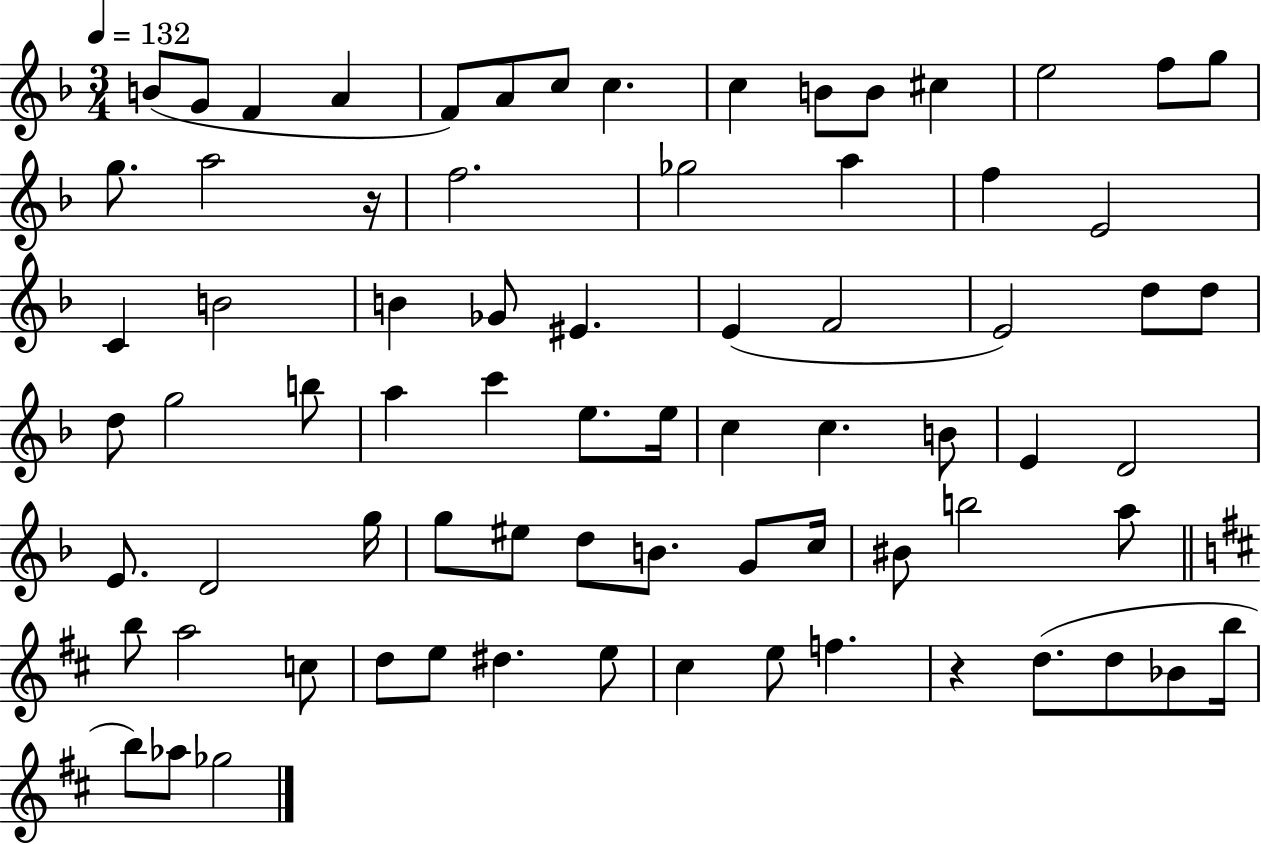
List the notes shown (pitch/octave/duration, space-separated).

B4/e G4/e F4/q A4/q F4/e A4/e C5/e C5/q. C5/q B4/e B4/e C#5/q E5/h F5/e G5/e G5/e. A5/h R/s F5/h. Gb5/h A5/q F5/q E4/h C4/q B4/h B4/q Gb4/e E#4/q. E4/q F4/h E4/h D5/e D5/e D5/e G5/h B5/e A5/q C6/q E5/e. E5/s C5/q C5/q. B4/e E4/q D4/h E4/e. D4/h G5/s G5/e E#5/e D5/e B4/e. G4/e C5/s B#4/e B5/h A5/e B5/e A5/h C5/e D5/e E5/e D#5/q. E5/e C#5/q E5/e F5/q. R/q D5/e. D5/e Bb4/e B5/s B5/e Ab5/e Gb5/h